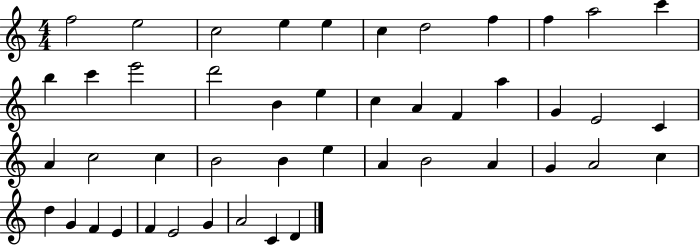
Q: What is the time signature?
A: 4/4